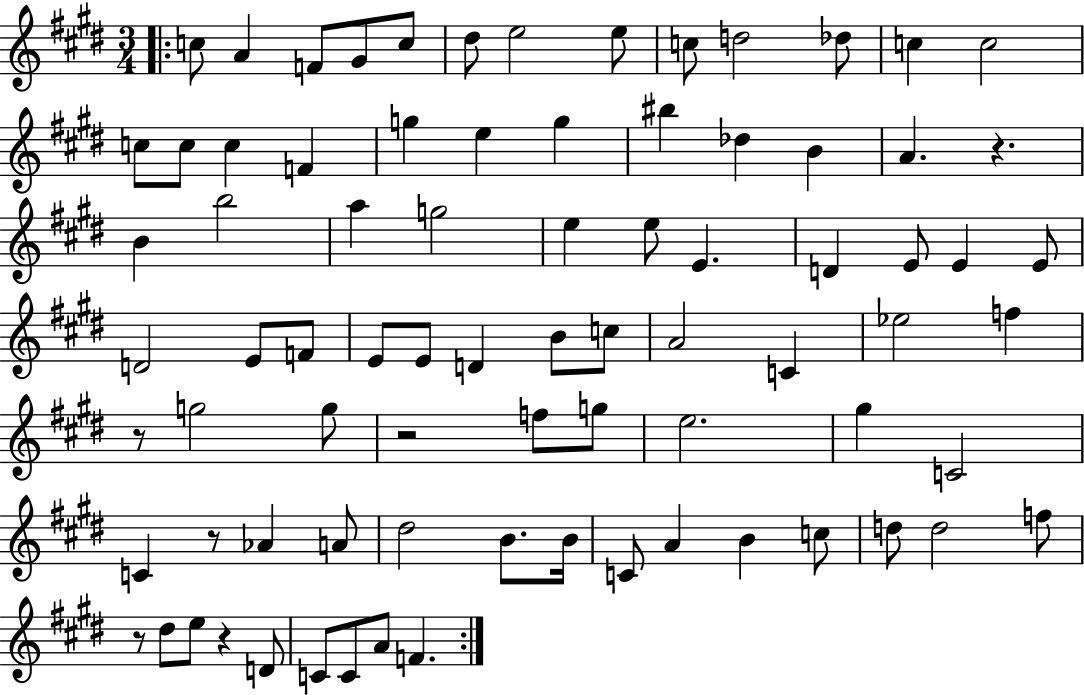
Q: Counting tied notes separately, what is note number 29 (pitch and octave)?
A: E5